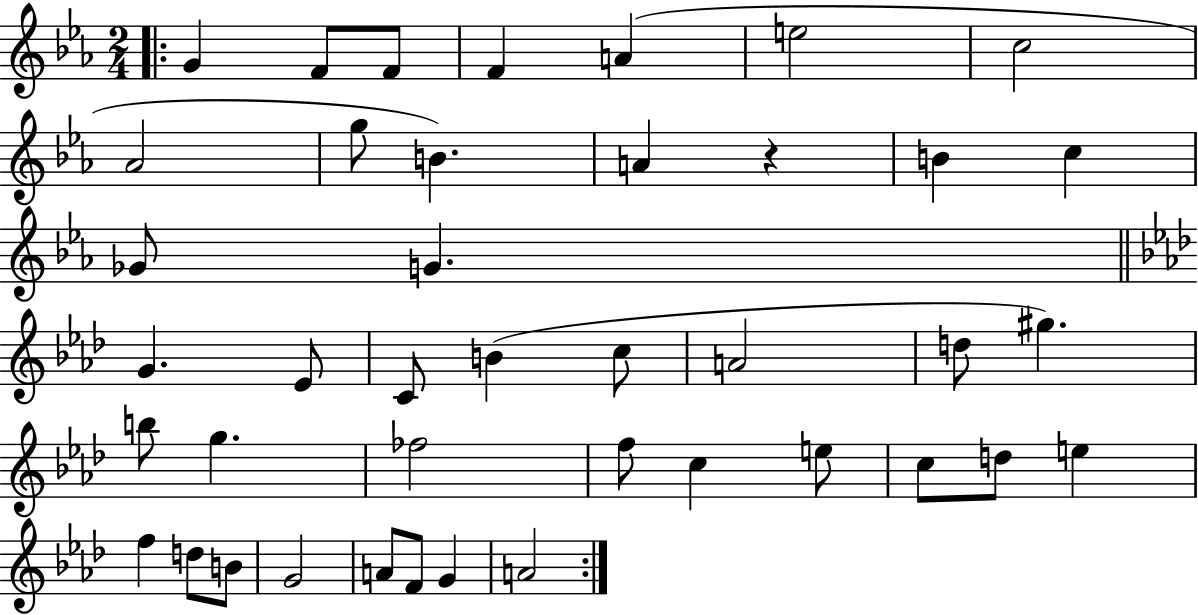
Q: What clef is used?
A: treble